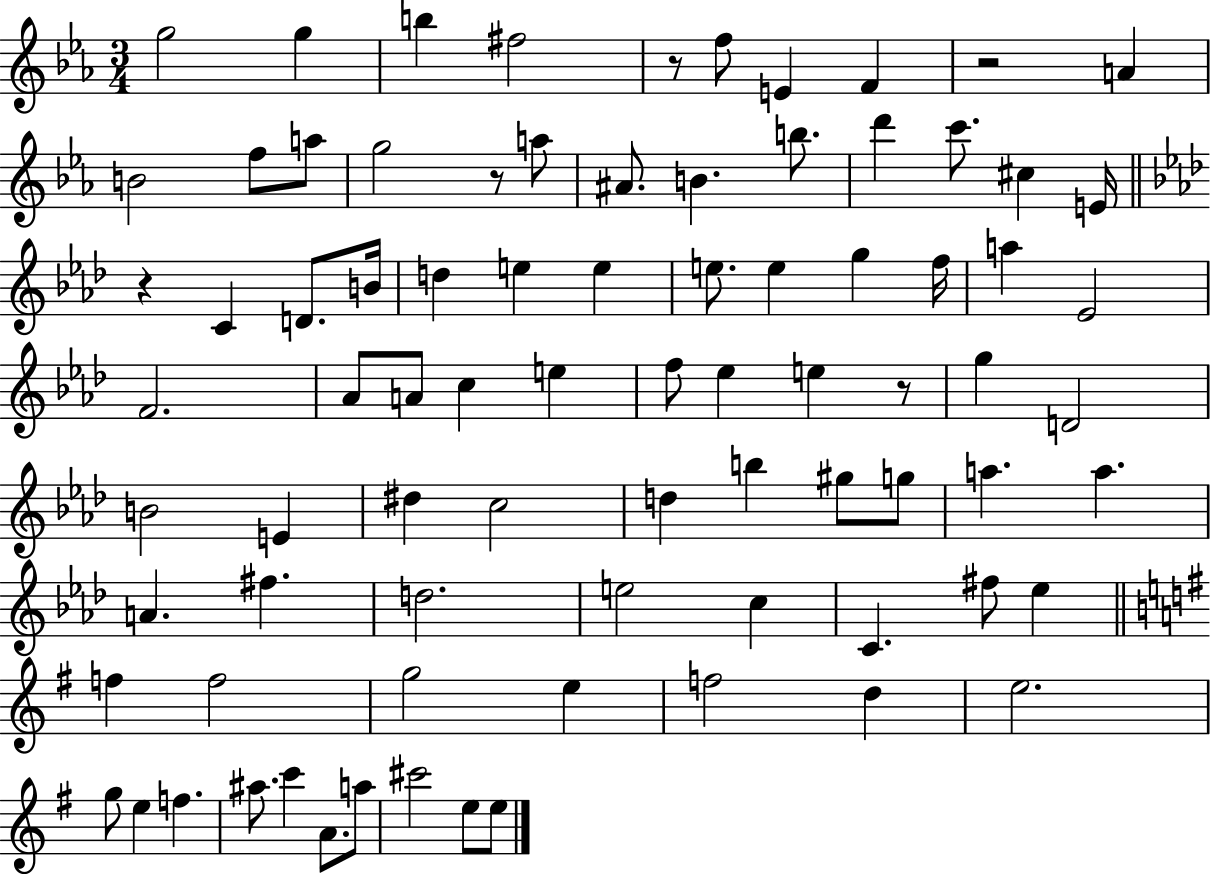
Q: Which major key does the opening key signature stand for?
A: Eb major